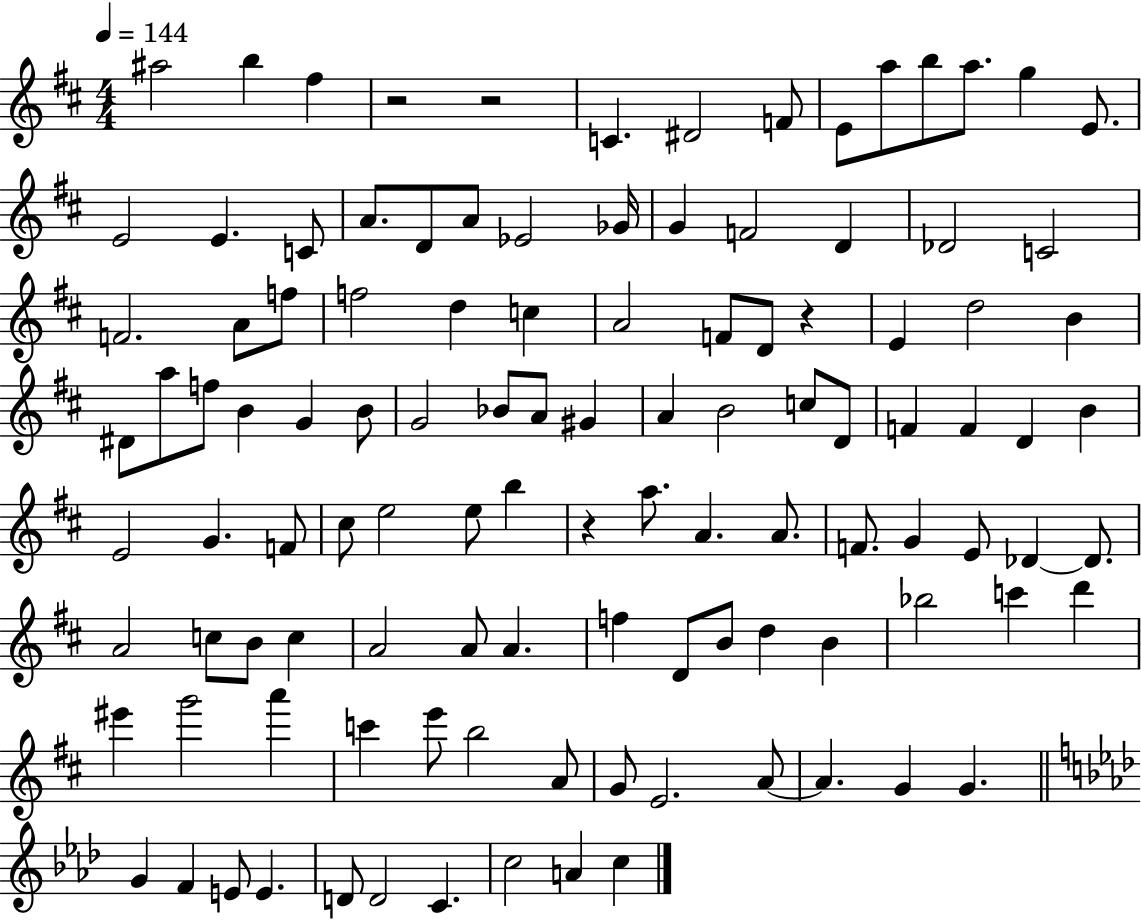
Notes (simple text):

A#5/h B5/q F#5/q R/h R/h C4/q. D#4/h F4/e E4/e A5/e B5/e A5/e. G5/q E4/e. E4/h E4/q. C4/e A4/e. D4/e A4/e Eb4/h Gb4/s G4/q F4/h D4/q Db4/h C4/h F4/h. A4/e F5/e F5/h D5/q C5/q A4/h F4/e D4/e R/q E4/q D5/h B4/q D#4/e A5/e F5/e B4/q G4/q B4/e G4/h Bb4/e A4/e G#4/q A4/q B4/h C5/e D4/e F4/q F4/q D4/q B4/q E4/h G4/q. F4/e C#5/e E5/h E5/e B5/q R/q A5/e. A4/q. A4/e. F4/e. G4/q E4/e Db4/q Db4/e. A4/h C5/e B4/e C5/q A4/h A4/e A4/q. F5/q D4/e B4/e D5/q B4/q Bb5/h C6/q D6/q E#6/q G6/h A6/q C6/q E6/e B5/h A4/e G4/e E4/h. A4/e A4/q. G4/q G4/q. G4/q F4/q E4/e E4/q. D4/e D4/h C4/q. C5/h A4/q C5/q